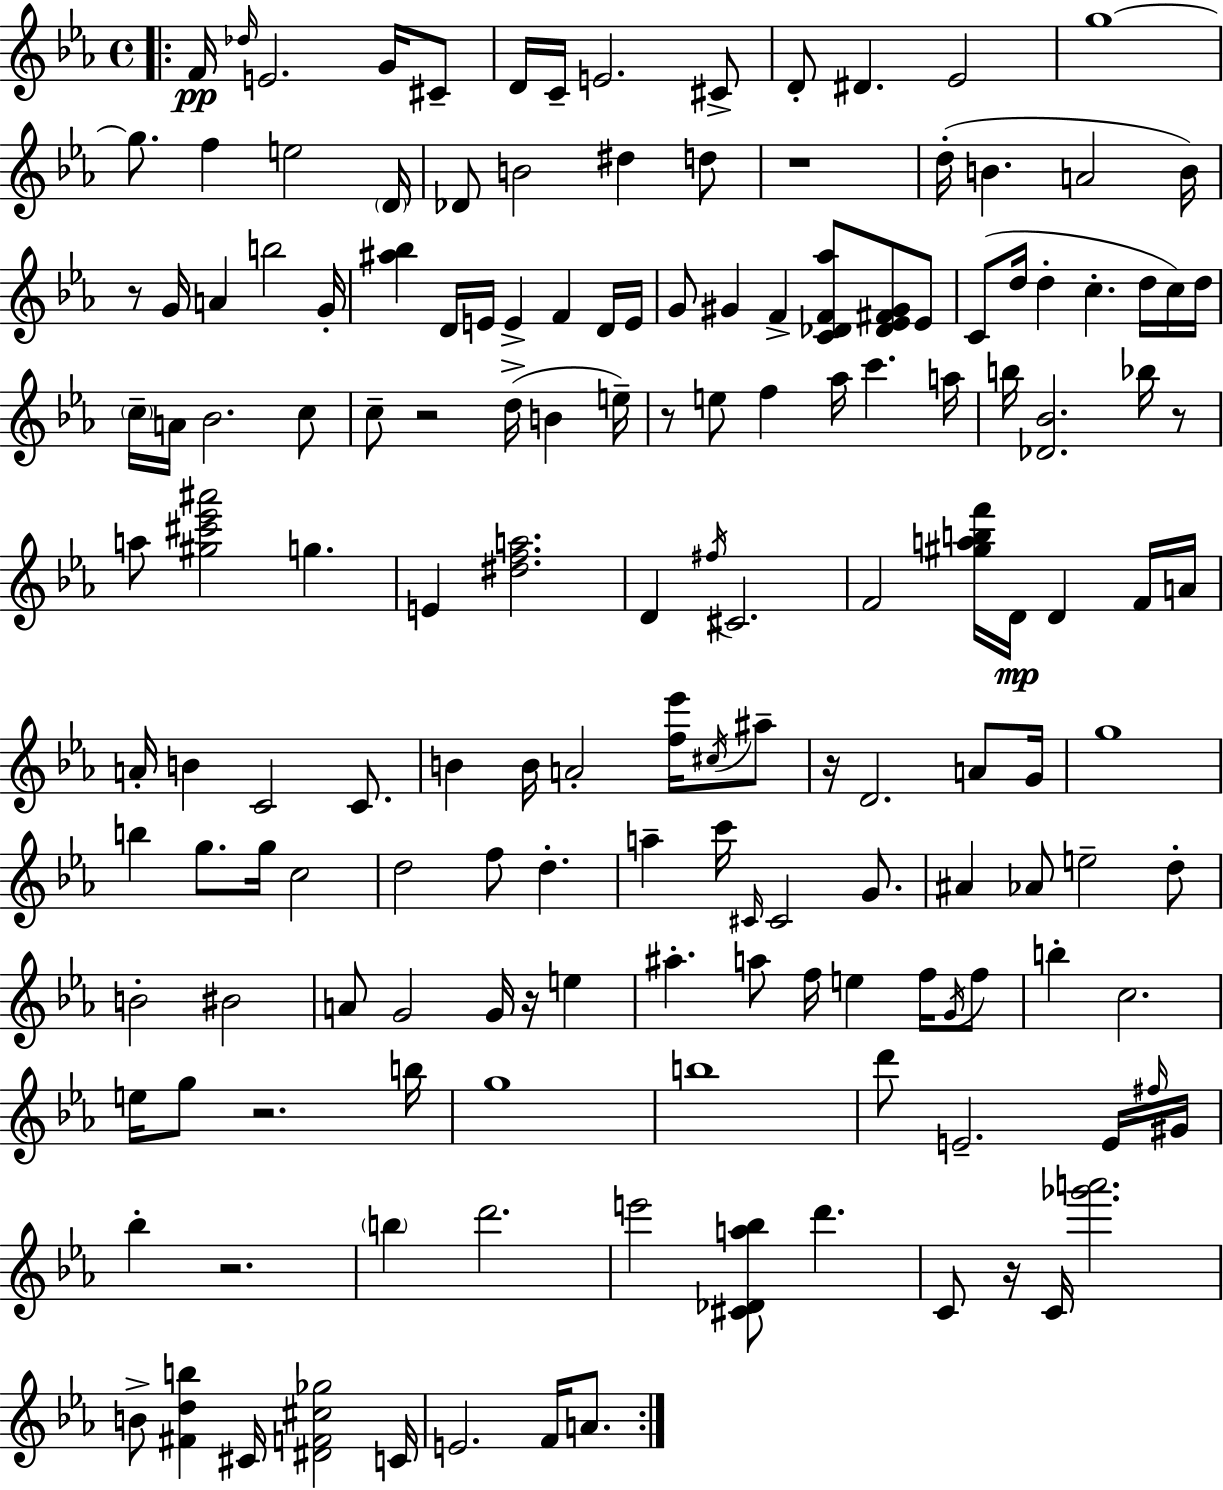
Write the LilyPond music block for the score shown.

{
  \clef treble
  \time 4/4
  \defaultTimeSignature
  \key c \minor
  \repeat volta 2 { \bar ".|:" f'16\pp \grace { des''16 } e'2. g'16 cis'8-- | d'16 c'16-- e'2. cis'8-> | d'8-. dis'4. ees'2 | g''1~ | \break g''8. f''4 e''2 \parenthesize d'16 | des'8 b'2 dis''4 d''8 | r1 | d''16-.( b'4. a'2 b'16) | \break r8 g'16 a'4 b''2 g'16-. | <ais'' bes''>4 d'16 e'16 e'4-> f'4 d'16 e'16 | g'8 gis'4 f'4-> <c' des' f' aes''>8 <des' ees' fis' gis'>8 ees'8 | c'8( d''16 d''4-. c''4.-. d''16 c''16) d''16 | \break \parenthesize c''16-- a'16 bes'2. c''8 | c''8-- r2 d''16->( b'4 e''16--) | r8 e''8 f''4 aes''16 c'''4. a''16 | b''16 <des' bes'>2. bes''16 r8 | \break a''8 <gis'' cis''' ees''' ais'''>2 g''4. | e'4 <dis'' f'' a''>2. | d'4 \acciaccatura { fis''16 } cis'2. | f'2 <gis'' a'' b'' f'''>16 d'16\mp d'4 f'16 a'16 | \break a'16-. b'4 c'2 c'8. | b'4 b'16 a'2-. <f'' ees'''>16 \acciaccatura { cis''16 } ais''8-- | r16 d'2. a'8 g'16 | g''1 | \break b''4 g''8. g''16 c''2 | d''2 f''8 d''4.-. | a''4-- c'''16 \grace { cis'16 } cis'2 g'8. | ais'4 aes'8 e''2-- d''8-. | \break b'2-. bis'2 | a'8 g'2 g'16 r16 e''4 | ais''4.-. a''8 f''16 e''4 f''16 \acciaccatura { g'16 } f''8 | b''4-. c''2. | \break e''16 g''8 r2. b''16 | g''1 | b''1 | d'''8 e'2.-- e'16 \grace { fis''16 } gis'16 | \break bes''4-. r2. | \parenthesize b''4 d'''2. | e'''2 <cis' des' a'' bes''>8 d'''4. | c'8 r16 c'16 <ges''' a'''>2. | \break b'8-> <fis' d'' b''>4 cis'16 <dis' f' cis'' ges''>2 c'16 | e'2. f'16 a'8. | }
}